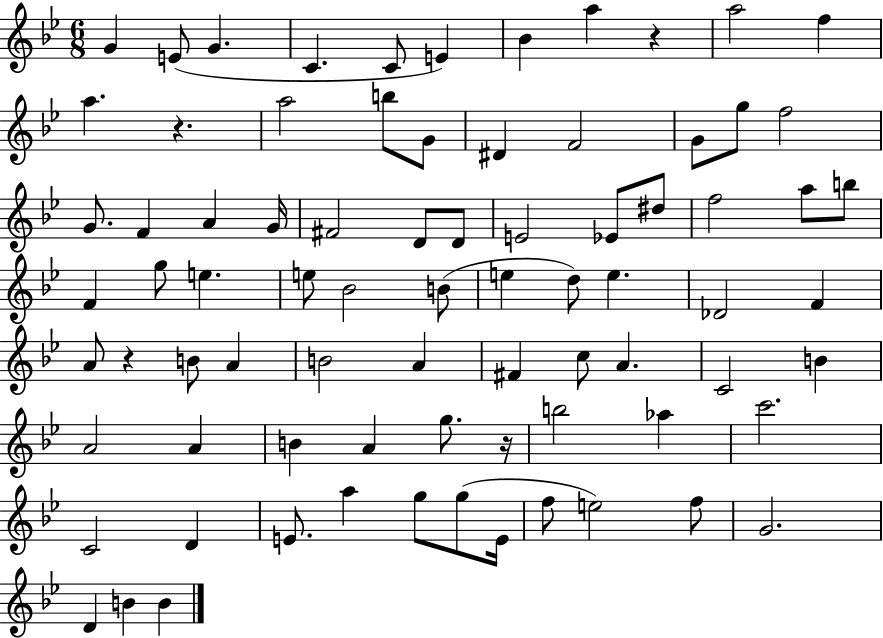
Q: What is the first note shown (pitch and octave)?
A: G4